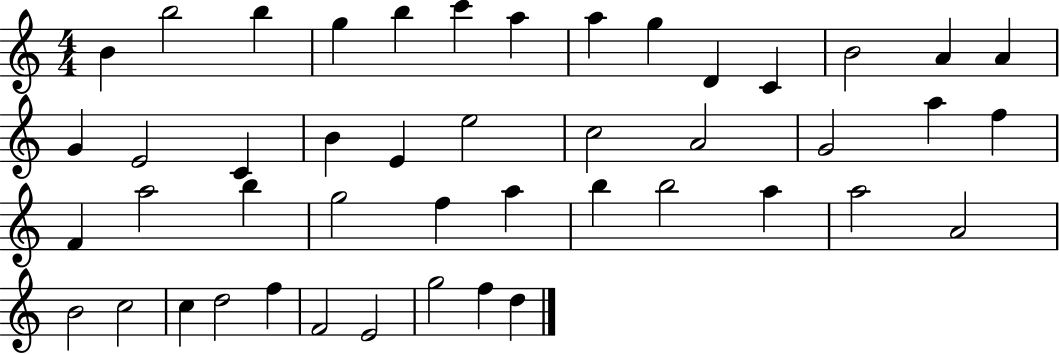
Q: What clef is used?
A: treble